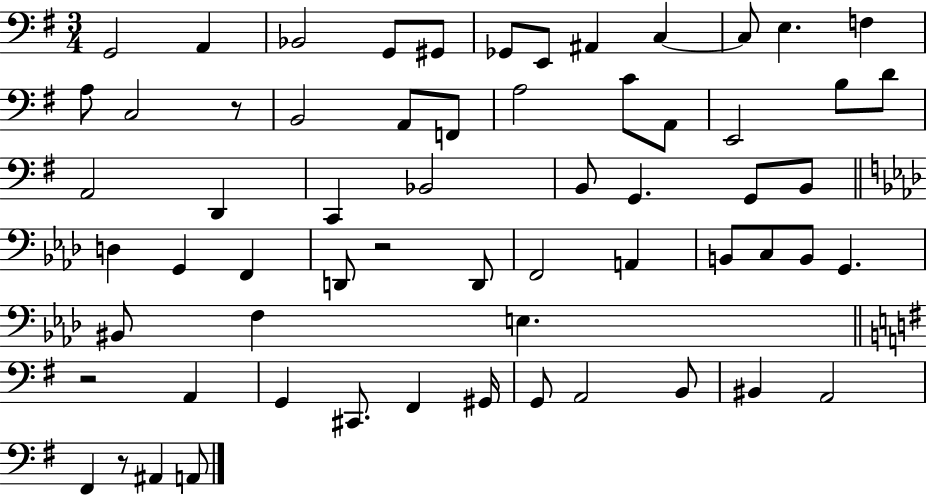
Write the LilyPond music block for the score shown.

{
  \clef bass
  \numericTimeSignature
  \time 3/4
  \key g \major
  g,2 a,4 | bes,2 g,8 gis,8 | ges,8 e,8 ais,4 c4~ | c8 e4. f4 | \break a8 c2 r8 | b,2 a,8 f,8 | a2 c'8 a,8 | e,2 b8 d'8 | \break a,2 d,4 | c,4 bes,2 | b,8 g,4. g,8 b,8 | \bar "||" \break \key aes \major d4 g,4 f,4 | d,8 r2 d,8 | f,2 a,4 | b,8 c8 b,8 g,4. | \break bis,8 f4 e4. | \bar "||" \break \key g \major r2 a,4 | g,4 cis,8. fis,4 gis,16 | g,8 a,2 b,8 | bis,4 a,2 | \break fis,4 r8 ais,4 a,8 | \bar "|."
}